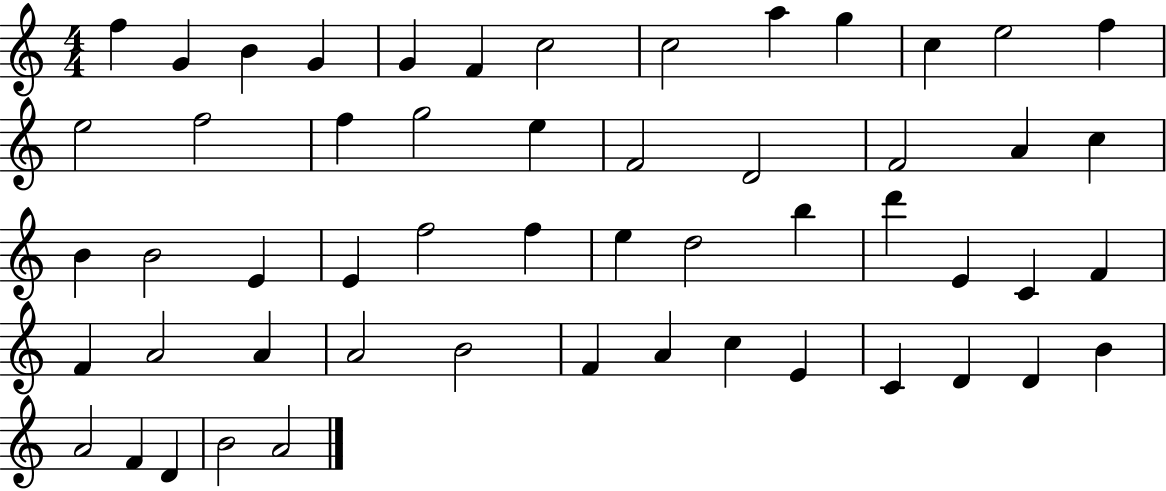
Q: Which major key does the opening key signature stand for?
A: C major